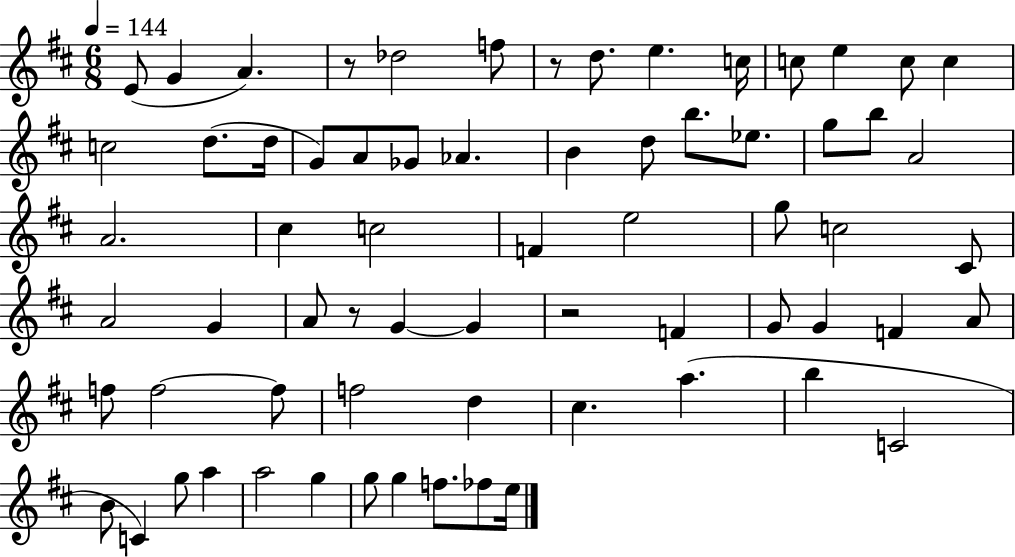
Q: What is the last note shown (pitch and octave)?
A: E5